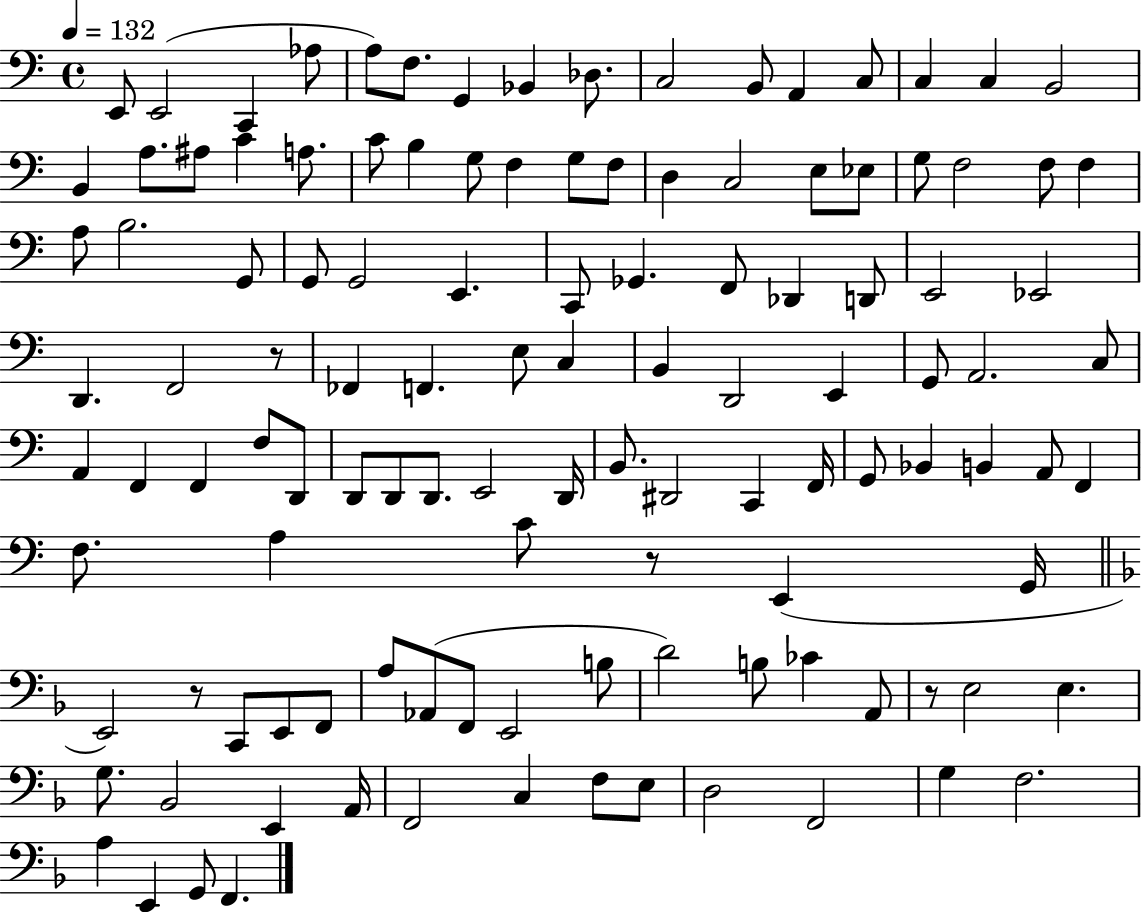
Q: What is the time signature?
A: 4/4